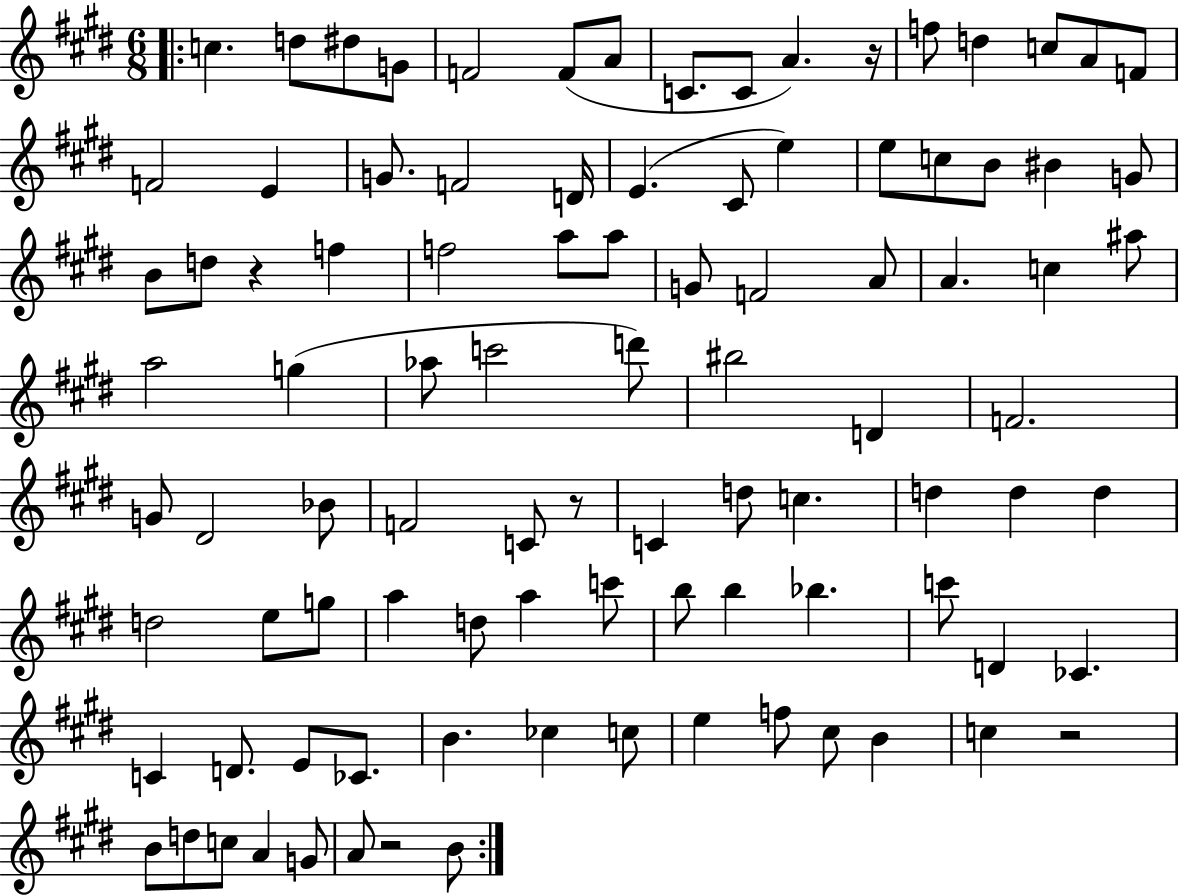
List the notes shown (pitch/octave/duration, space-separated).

C5/q. D5/e D#5/e G4/e F4/h F4/e A4/e C4/e. C4/e A4/q. R/s F5/e D5/q C5/e A4/e F4/e F4/h E4/q G4/e. F4/h D4/s E4/q. C#4/e E5/q E5/e C5/e B4/e B#4/q G4/e B4/e D5/e R/q F5/q F5/h A5/e A5/e G4/e F4/h A4/e A4/q. C5/q A#5/e A5/h G5/q Ab5/e C6/h D6/e B#5/h D4/q F4/h. G4/e D#4/h Bb4/e F4/h C4/e R/e C4/q D5/e C5/q. D5/q D5/q D5/q D5/h E5/e G5/e A5/q D5/e A5/q C6/e B5/e B5/q Bb5/q. C6/e D4/q Cb4/q. C4/q D4/e. E4/e Cb4/e. B4/q. Cb5/q C5/e E5/q F5/e C#5/e B4/q C5/q R/h B4/e D5/e C5/e A4/q G4/e A4/e R/h B4/e